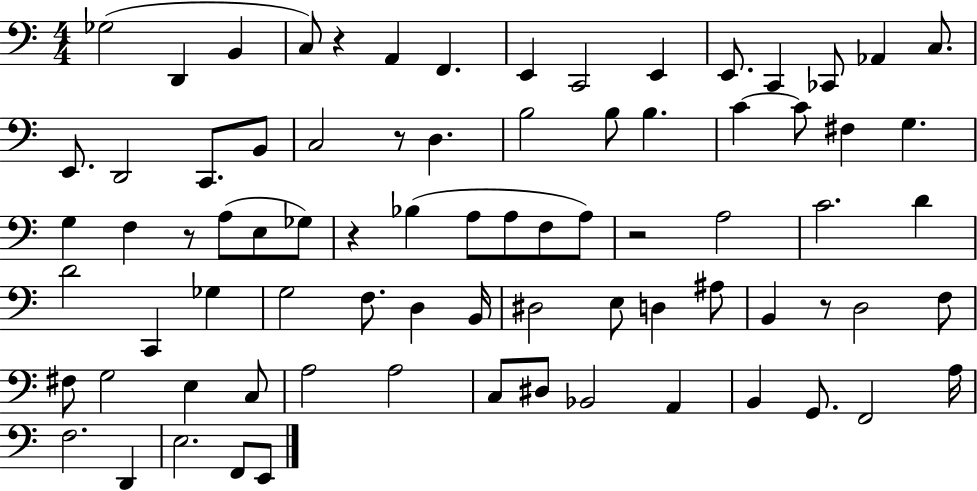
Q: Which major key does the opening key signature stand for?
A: C major